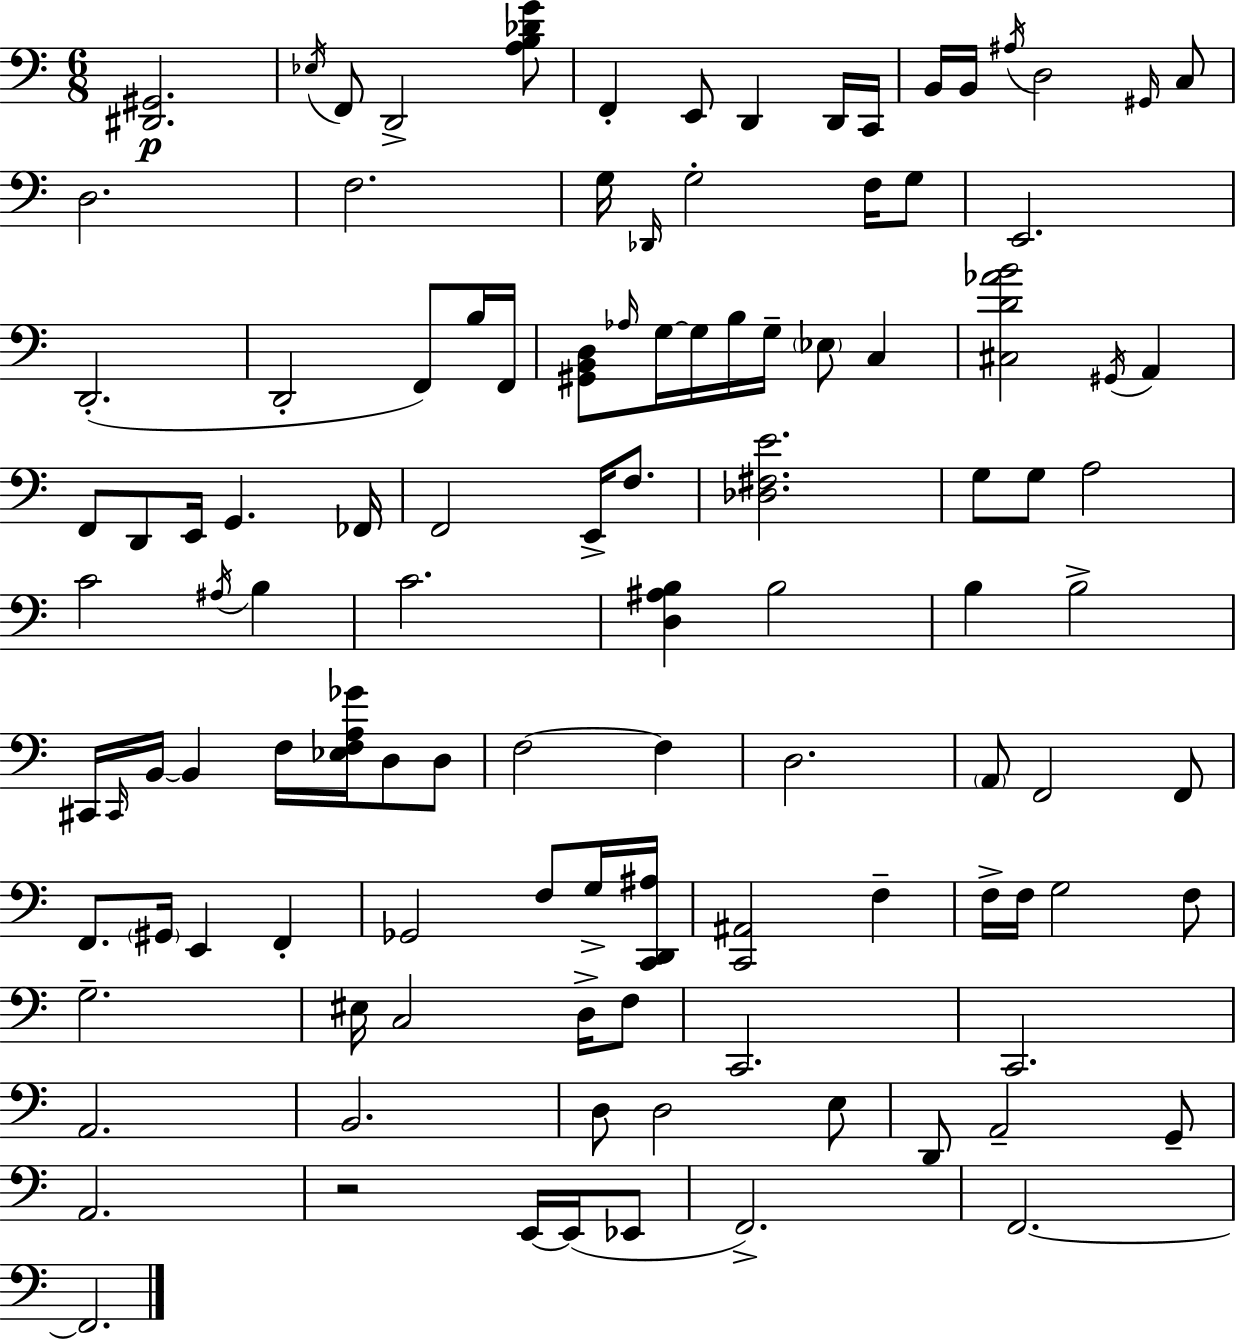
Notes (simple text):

[D#2,G#2]/h. {Eb3/s} F2/e D2/h [A3,B3,Db4,G4]/e F2/q E2/e D2/q D2/s C2/s B2/s B2/s {A#3/s} D3/h {G#2/s} C3/e D3/h. F3/h. G3/s {Db2/s} G3/h F3/s G3/e E2/h. D2/h. D2/h F2/e B3/s F2/s [G#2,B2,D3]/e {Ab3/s} G3/s G3/s B3/s G3/s Eb3/e C3/q [C#3,D4,Ab4,B4]/h {G#2/s} A2/q F2/e D2/e E2/s G2/q. Fb2/s F2/h E2/s F3/e. [Db3,F#3,E4]/h. G3/e G3/e A3/h C4/h {A#3/s} B3/q C4/h. [D3,A#3,B3]/q B3/h B3/q B3/h C#2/s {C#2/s} B2/s B2/q F3/s [Eb3,F3,A3,Gb4]/s D3/e D3/e F3/h F3/q D3/h. A2/e F2/h F2/e F2/e. G#2/s E2/q F2/q Gb2/h F3/e G3/s [C2,D2,A#3]/s [C2,A#2]/h F3/q F3/s F3/s G3/h F3/e G3/h. E#3/s C3/h D3/s F3/e C2/h. C2/h. A2/h. B2/h. D3/e D3/h E3/e D2/e A2/h G2/e A2/h. R/h E2/s E2/s Eb2/e F2/h. F2/h. F2/h.